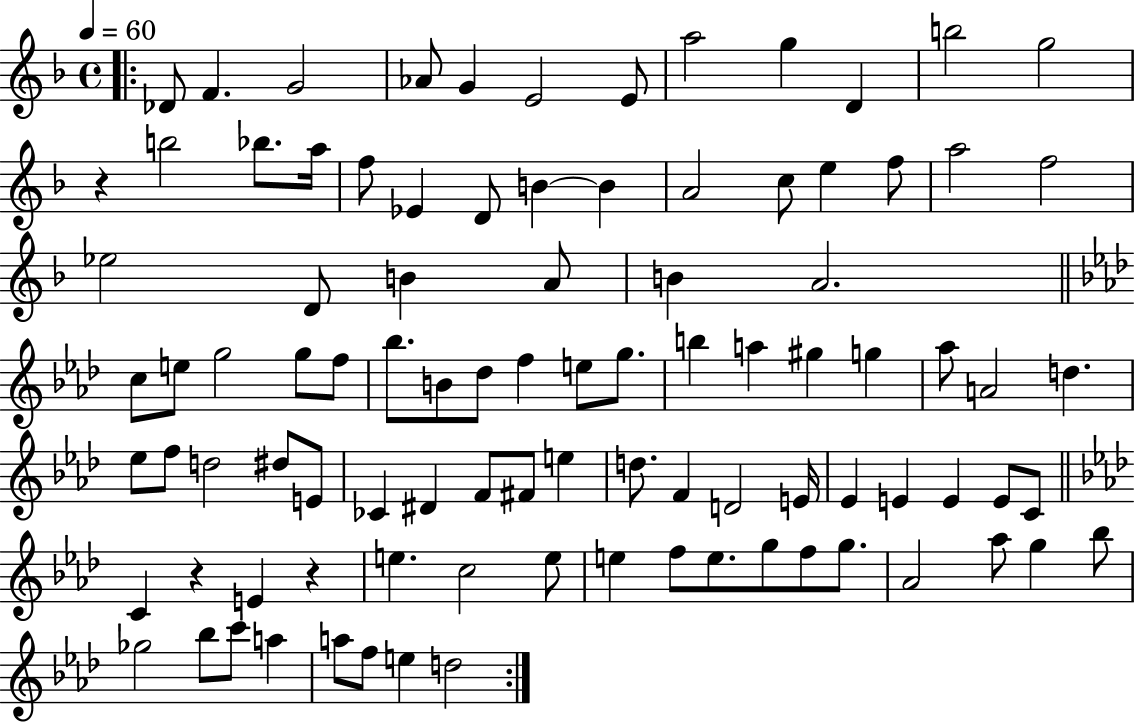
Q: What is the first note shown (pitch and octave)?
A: Db4